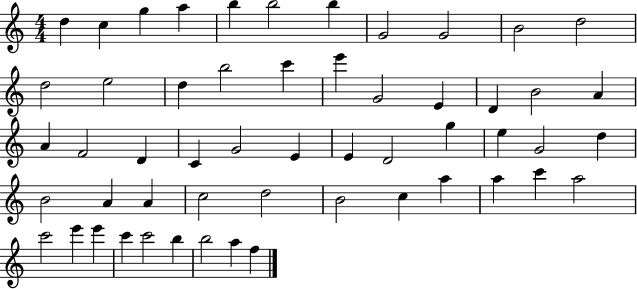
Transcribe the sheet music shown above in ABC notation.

X:1
T:
M:4/4
L:1/8
K:C
d2 c2 g2 a2 | b2 b4 b2 | G4 G4 | B4 d4 |
d4 e4 | d2 b4 c'2 | e'2 G4 E2 | D2 B4 A2 |
A2 F4 D2 | C2 G4 E2 | E2 D4 g2 | e2 G4 d2 |
B4 A2 A2 | c4 d4 | B4 c2 a2 | a2 c'2 a4 |
c'4 e'2 e'2 | c'2 c'4 b2 | b4 a2 f2 |]